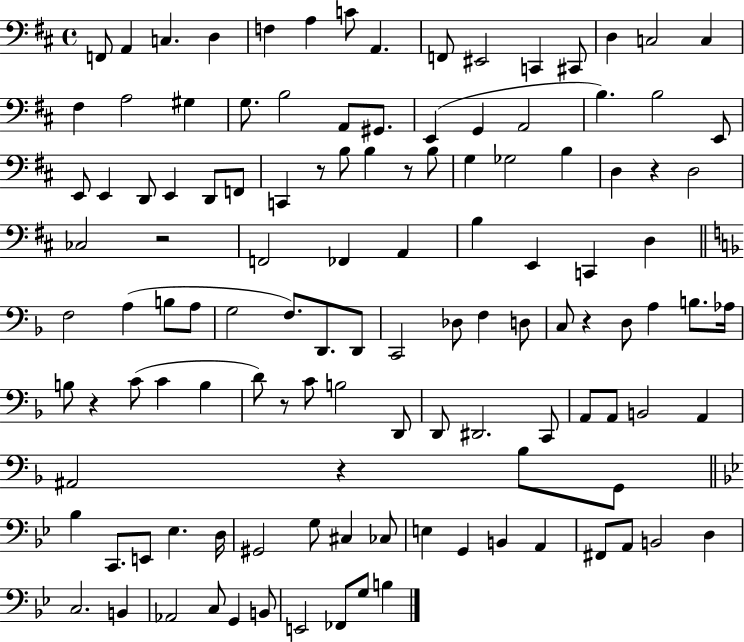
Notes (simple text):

F2/e A2/q C3/q. D3/q F3/q A3/q C4/e A2/q. F2/e E#2/h C2/q C#2/e D3/q C3/h C3/q F#3/q A3/h G#3/q G3/e. B3/h A2/e G#2/e. E2/q G2/q A2/h B3/q. B3/h E2/e E2/e E2/q D2/e E2/q D2/e F2/e C2/q R/e B3/e B3/q R/e B3/e G3/q Gb3/h B3/q D3/q R/q D3/h Cb3/h R/h F2/h Fb2/q A2/q B3/q E2/q C2/q D3/q F3/h A3/q B3/e A3/e G3/h F3/e. D2/e. D2/e C2/h Db3/e F3/q D3/e C3/e R/q D3/e A3/q B3/e. Ab3/s B3/e R/q C4/e C4/q B3/q D4/e R/e C4/e B3/h D2/e D2/e D#2/h. C2/e A2/e A2/e B2/h A2/q A#2/h R/q Bb3/e G2/e Bb3/q C2/e. E2/e Eb3/q. D3/s G#2/h G3/e C#3/q Cb3/e E3/q G2/q B2/q A2/q F#2/e A2/e B2/h D3/q C3/h. B2/q Ab2/h C3/e G2/q B2/e E2/h Fb2/e G3/e B3/q